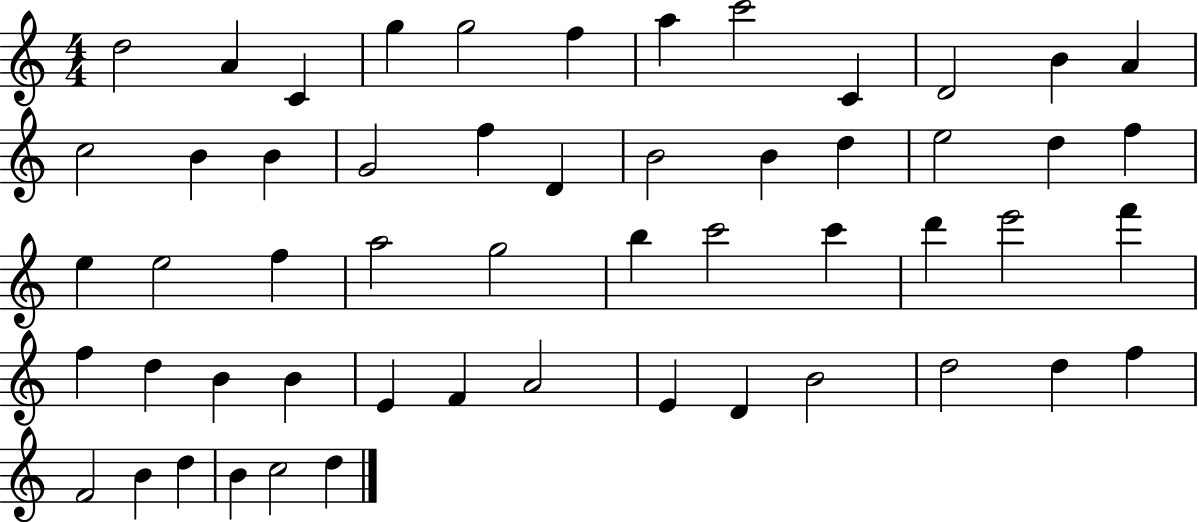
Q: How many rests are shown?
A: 0